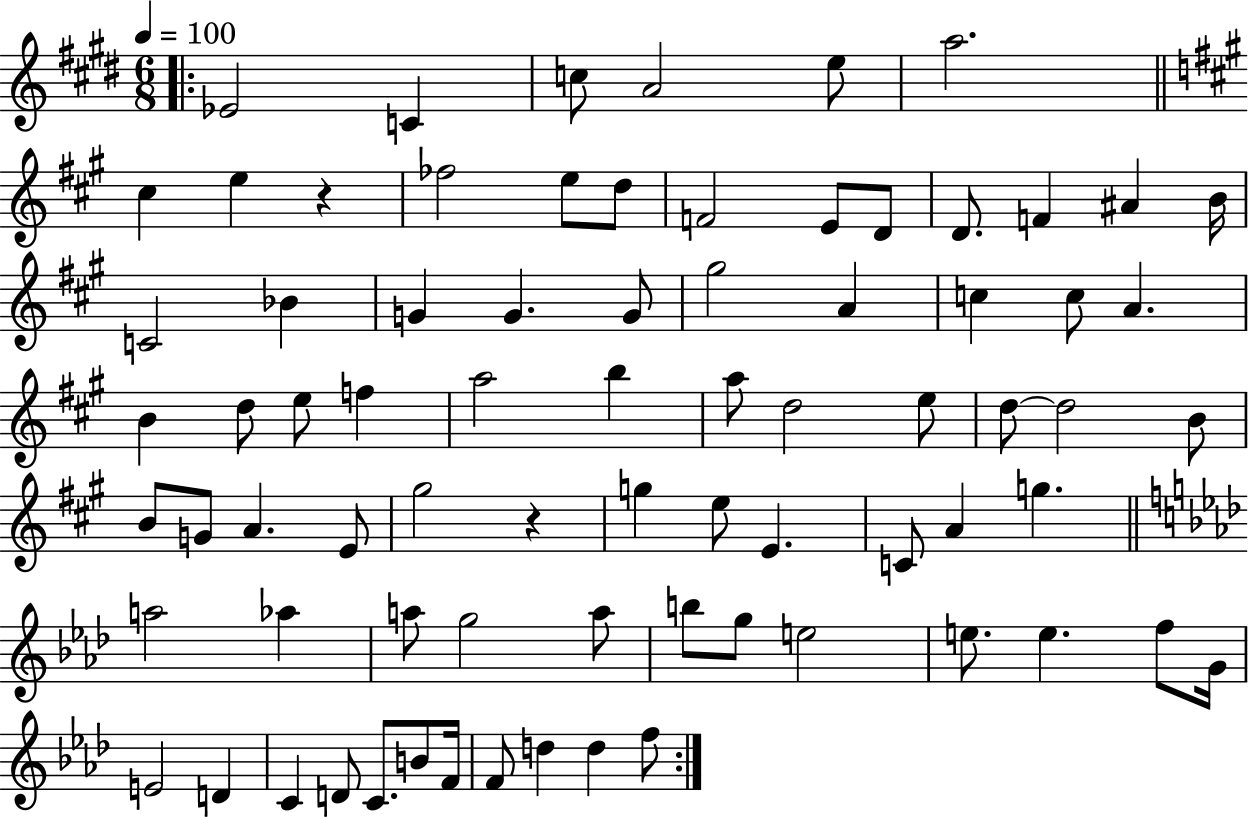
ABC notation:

X:1
T:
M:6/8
L:1/8
Q:1/4=100
K:E
|: _E4 =C2 | =c A4 e | a6 ||
K:A
c2 e2 z2 | _f4 e d | =F4 E D | D3/2 =F2 ^A2 B/2 |
=C4 _B2 | =G2 =G3 =G | g4 A2 | =c2 =c A3 |
B2 d e =f2 | a4 b2 | a d4 e | d- d4 B |
B =G A3 E | g4 z2 | =g2 e E3 | =C A2 =g3 ||
K:Fm
=a4 _a2 | =a g4 =a | =b g =e4 | =e3/2 =e3 f G/2 |
=E4 =D2 | C2 =D C3/2 =B F/2 | F =d2 =d2 f :|